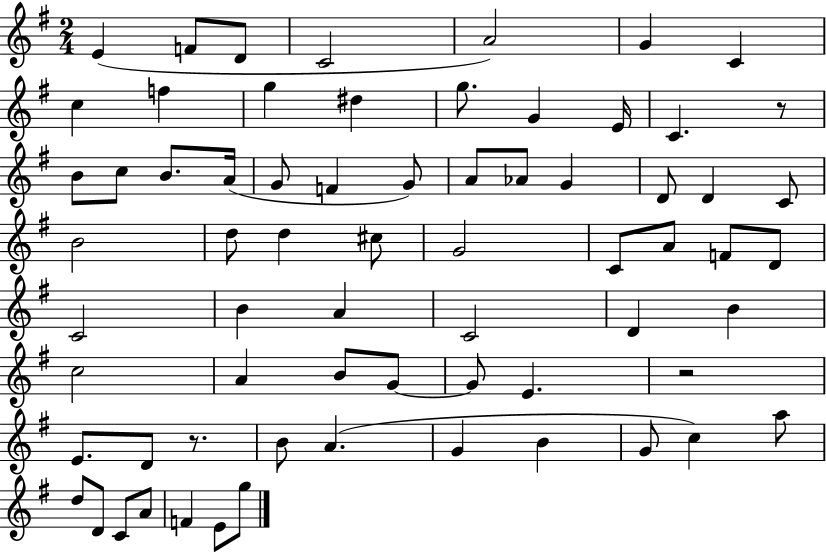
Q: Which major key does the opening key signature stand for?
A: G major